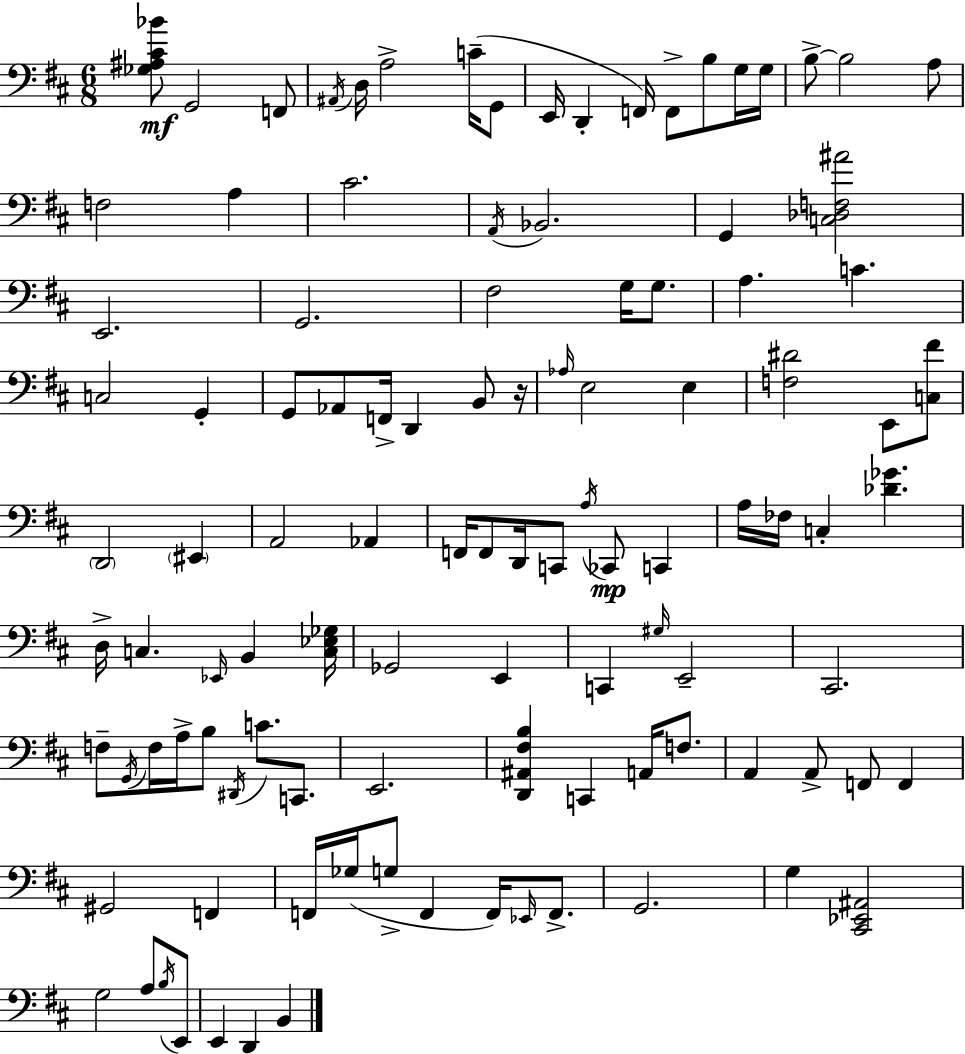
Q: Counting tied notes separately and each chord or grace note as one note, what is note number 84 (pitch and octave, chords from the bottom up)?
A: F3